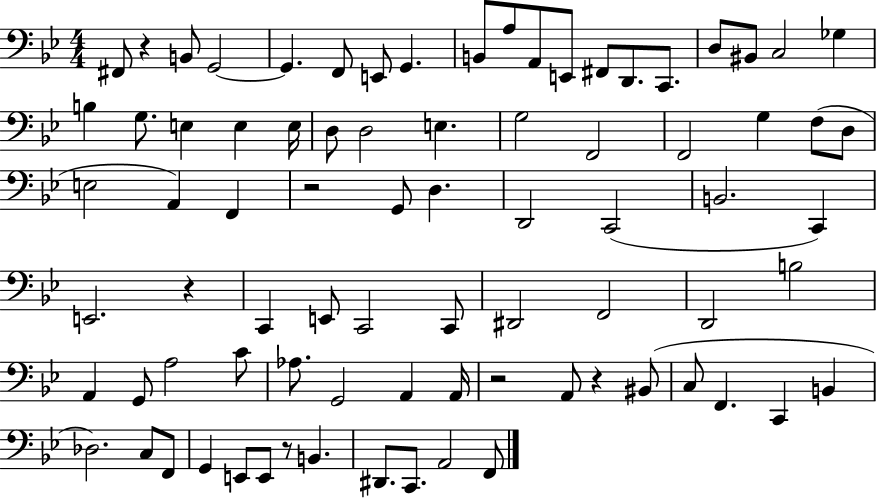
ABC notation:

X:1
T:
M:4/4
L:1/8
K:Bb clef=bass
^F,, z2 =B,, G,,4- | G,,3 F,, =E,, G,,3 | =B,, A, A,, =E,, ^F,, D,,3/2 C,,3/2 | D, ^B,, C,4 _G,2 |
=B,2 G,3/2 =E,2 =E,2 =E,/2 | D, D,4 =E,3 | G,4 F,,4 | F,,4 G,2 (F, D, |
=E,4 A,,2) F,,2 | z4 G,, D,3 | D,,4 (C,,4 | =B,,6 C,,2) |
=E,,6 z2 | C,,2 =E,, C,,4 C,, | ^D,,4 F,,4 | D,,4 =B,4 |
A,,2 G,, A,4 C | _A,3/2 G,,4 =A,,2 =A,,/2 | z4 A,, z2 (^B,, | C, F,,3 C,,2 =B,,2 |
_D,6) C, F,, | G,,2 =E,, =E,, z =B,,3 | ^D,,3/2 C,,3/2 A,,4 F,, |]